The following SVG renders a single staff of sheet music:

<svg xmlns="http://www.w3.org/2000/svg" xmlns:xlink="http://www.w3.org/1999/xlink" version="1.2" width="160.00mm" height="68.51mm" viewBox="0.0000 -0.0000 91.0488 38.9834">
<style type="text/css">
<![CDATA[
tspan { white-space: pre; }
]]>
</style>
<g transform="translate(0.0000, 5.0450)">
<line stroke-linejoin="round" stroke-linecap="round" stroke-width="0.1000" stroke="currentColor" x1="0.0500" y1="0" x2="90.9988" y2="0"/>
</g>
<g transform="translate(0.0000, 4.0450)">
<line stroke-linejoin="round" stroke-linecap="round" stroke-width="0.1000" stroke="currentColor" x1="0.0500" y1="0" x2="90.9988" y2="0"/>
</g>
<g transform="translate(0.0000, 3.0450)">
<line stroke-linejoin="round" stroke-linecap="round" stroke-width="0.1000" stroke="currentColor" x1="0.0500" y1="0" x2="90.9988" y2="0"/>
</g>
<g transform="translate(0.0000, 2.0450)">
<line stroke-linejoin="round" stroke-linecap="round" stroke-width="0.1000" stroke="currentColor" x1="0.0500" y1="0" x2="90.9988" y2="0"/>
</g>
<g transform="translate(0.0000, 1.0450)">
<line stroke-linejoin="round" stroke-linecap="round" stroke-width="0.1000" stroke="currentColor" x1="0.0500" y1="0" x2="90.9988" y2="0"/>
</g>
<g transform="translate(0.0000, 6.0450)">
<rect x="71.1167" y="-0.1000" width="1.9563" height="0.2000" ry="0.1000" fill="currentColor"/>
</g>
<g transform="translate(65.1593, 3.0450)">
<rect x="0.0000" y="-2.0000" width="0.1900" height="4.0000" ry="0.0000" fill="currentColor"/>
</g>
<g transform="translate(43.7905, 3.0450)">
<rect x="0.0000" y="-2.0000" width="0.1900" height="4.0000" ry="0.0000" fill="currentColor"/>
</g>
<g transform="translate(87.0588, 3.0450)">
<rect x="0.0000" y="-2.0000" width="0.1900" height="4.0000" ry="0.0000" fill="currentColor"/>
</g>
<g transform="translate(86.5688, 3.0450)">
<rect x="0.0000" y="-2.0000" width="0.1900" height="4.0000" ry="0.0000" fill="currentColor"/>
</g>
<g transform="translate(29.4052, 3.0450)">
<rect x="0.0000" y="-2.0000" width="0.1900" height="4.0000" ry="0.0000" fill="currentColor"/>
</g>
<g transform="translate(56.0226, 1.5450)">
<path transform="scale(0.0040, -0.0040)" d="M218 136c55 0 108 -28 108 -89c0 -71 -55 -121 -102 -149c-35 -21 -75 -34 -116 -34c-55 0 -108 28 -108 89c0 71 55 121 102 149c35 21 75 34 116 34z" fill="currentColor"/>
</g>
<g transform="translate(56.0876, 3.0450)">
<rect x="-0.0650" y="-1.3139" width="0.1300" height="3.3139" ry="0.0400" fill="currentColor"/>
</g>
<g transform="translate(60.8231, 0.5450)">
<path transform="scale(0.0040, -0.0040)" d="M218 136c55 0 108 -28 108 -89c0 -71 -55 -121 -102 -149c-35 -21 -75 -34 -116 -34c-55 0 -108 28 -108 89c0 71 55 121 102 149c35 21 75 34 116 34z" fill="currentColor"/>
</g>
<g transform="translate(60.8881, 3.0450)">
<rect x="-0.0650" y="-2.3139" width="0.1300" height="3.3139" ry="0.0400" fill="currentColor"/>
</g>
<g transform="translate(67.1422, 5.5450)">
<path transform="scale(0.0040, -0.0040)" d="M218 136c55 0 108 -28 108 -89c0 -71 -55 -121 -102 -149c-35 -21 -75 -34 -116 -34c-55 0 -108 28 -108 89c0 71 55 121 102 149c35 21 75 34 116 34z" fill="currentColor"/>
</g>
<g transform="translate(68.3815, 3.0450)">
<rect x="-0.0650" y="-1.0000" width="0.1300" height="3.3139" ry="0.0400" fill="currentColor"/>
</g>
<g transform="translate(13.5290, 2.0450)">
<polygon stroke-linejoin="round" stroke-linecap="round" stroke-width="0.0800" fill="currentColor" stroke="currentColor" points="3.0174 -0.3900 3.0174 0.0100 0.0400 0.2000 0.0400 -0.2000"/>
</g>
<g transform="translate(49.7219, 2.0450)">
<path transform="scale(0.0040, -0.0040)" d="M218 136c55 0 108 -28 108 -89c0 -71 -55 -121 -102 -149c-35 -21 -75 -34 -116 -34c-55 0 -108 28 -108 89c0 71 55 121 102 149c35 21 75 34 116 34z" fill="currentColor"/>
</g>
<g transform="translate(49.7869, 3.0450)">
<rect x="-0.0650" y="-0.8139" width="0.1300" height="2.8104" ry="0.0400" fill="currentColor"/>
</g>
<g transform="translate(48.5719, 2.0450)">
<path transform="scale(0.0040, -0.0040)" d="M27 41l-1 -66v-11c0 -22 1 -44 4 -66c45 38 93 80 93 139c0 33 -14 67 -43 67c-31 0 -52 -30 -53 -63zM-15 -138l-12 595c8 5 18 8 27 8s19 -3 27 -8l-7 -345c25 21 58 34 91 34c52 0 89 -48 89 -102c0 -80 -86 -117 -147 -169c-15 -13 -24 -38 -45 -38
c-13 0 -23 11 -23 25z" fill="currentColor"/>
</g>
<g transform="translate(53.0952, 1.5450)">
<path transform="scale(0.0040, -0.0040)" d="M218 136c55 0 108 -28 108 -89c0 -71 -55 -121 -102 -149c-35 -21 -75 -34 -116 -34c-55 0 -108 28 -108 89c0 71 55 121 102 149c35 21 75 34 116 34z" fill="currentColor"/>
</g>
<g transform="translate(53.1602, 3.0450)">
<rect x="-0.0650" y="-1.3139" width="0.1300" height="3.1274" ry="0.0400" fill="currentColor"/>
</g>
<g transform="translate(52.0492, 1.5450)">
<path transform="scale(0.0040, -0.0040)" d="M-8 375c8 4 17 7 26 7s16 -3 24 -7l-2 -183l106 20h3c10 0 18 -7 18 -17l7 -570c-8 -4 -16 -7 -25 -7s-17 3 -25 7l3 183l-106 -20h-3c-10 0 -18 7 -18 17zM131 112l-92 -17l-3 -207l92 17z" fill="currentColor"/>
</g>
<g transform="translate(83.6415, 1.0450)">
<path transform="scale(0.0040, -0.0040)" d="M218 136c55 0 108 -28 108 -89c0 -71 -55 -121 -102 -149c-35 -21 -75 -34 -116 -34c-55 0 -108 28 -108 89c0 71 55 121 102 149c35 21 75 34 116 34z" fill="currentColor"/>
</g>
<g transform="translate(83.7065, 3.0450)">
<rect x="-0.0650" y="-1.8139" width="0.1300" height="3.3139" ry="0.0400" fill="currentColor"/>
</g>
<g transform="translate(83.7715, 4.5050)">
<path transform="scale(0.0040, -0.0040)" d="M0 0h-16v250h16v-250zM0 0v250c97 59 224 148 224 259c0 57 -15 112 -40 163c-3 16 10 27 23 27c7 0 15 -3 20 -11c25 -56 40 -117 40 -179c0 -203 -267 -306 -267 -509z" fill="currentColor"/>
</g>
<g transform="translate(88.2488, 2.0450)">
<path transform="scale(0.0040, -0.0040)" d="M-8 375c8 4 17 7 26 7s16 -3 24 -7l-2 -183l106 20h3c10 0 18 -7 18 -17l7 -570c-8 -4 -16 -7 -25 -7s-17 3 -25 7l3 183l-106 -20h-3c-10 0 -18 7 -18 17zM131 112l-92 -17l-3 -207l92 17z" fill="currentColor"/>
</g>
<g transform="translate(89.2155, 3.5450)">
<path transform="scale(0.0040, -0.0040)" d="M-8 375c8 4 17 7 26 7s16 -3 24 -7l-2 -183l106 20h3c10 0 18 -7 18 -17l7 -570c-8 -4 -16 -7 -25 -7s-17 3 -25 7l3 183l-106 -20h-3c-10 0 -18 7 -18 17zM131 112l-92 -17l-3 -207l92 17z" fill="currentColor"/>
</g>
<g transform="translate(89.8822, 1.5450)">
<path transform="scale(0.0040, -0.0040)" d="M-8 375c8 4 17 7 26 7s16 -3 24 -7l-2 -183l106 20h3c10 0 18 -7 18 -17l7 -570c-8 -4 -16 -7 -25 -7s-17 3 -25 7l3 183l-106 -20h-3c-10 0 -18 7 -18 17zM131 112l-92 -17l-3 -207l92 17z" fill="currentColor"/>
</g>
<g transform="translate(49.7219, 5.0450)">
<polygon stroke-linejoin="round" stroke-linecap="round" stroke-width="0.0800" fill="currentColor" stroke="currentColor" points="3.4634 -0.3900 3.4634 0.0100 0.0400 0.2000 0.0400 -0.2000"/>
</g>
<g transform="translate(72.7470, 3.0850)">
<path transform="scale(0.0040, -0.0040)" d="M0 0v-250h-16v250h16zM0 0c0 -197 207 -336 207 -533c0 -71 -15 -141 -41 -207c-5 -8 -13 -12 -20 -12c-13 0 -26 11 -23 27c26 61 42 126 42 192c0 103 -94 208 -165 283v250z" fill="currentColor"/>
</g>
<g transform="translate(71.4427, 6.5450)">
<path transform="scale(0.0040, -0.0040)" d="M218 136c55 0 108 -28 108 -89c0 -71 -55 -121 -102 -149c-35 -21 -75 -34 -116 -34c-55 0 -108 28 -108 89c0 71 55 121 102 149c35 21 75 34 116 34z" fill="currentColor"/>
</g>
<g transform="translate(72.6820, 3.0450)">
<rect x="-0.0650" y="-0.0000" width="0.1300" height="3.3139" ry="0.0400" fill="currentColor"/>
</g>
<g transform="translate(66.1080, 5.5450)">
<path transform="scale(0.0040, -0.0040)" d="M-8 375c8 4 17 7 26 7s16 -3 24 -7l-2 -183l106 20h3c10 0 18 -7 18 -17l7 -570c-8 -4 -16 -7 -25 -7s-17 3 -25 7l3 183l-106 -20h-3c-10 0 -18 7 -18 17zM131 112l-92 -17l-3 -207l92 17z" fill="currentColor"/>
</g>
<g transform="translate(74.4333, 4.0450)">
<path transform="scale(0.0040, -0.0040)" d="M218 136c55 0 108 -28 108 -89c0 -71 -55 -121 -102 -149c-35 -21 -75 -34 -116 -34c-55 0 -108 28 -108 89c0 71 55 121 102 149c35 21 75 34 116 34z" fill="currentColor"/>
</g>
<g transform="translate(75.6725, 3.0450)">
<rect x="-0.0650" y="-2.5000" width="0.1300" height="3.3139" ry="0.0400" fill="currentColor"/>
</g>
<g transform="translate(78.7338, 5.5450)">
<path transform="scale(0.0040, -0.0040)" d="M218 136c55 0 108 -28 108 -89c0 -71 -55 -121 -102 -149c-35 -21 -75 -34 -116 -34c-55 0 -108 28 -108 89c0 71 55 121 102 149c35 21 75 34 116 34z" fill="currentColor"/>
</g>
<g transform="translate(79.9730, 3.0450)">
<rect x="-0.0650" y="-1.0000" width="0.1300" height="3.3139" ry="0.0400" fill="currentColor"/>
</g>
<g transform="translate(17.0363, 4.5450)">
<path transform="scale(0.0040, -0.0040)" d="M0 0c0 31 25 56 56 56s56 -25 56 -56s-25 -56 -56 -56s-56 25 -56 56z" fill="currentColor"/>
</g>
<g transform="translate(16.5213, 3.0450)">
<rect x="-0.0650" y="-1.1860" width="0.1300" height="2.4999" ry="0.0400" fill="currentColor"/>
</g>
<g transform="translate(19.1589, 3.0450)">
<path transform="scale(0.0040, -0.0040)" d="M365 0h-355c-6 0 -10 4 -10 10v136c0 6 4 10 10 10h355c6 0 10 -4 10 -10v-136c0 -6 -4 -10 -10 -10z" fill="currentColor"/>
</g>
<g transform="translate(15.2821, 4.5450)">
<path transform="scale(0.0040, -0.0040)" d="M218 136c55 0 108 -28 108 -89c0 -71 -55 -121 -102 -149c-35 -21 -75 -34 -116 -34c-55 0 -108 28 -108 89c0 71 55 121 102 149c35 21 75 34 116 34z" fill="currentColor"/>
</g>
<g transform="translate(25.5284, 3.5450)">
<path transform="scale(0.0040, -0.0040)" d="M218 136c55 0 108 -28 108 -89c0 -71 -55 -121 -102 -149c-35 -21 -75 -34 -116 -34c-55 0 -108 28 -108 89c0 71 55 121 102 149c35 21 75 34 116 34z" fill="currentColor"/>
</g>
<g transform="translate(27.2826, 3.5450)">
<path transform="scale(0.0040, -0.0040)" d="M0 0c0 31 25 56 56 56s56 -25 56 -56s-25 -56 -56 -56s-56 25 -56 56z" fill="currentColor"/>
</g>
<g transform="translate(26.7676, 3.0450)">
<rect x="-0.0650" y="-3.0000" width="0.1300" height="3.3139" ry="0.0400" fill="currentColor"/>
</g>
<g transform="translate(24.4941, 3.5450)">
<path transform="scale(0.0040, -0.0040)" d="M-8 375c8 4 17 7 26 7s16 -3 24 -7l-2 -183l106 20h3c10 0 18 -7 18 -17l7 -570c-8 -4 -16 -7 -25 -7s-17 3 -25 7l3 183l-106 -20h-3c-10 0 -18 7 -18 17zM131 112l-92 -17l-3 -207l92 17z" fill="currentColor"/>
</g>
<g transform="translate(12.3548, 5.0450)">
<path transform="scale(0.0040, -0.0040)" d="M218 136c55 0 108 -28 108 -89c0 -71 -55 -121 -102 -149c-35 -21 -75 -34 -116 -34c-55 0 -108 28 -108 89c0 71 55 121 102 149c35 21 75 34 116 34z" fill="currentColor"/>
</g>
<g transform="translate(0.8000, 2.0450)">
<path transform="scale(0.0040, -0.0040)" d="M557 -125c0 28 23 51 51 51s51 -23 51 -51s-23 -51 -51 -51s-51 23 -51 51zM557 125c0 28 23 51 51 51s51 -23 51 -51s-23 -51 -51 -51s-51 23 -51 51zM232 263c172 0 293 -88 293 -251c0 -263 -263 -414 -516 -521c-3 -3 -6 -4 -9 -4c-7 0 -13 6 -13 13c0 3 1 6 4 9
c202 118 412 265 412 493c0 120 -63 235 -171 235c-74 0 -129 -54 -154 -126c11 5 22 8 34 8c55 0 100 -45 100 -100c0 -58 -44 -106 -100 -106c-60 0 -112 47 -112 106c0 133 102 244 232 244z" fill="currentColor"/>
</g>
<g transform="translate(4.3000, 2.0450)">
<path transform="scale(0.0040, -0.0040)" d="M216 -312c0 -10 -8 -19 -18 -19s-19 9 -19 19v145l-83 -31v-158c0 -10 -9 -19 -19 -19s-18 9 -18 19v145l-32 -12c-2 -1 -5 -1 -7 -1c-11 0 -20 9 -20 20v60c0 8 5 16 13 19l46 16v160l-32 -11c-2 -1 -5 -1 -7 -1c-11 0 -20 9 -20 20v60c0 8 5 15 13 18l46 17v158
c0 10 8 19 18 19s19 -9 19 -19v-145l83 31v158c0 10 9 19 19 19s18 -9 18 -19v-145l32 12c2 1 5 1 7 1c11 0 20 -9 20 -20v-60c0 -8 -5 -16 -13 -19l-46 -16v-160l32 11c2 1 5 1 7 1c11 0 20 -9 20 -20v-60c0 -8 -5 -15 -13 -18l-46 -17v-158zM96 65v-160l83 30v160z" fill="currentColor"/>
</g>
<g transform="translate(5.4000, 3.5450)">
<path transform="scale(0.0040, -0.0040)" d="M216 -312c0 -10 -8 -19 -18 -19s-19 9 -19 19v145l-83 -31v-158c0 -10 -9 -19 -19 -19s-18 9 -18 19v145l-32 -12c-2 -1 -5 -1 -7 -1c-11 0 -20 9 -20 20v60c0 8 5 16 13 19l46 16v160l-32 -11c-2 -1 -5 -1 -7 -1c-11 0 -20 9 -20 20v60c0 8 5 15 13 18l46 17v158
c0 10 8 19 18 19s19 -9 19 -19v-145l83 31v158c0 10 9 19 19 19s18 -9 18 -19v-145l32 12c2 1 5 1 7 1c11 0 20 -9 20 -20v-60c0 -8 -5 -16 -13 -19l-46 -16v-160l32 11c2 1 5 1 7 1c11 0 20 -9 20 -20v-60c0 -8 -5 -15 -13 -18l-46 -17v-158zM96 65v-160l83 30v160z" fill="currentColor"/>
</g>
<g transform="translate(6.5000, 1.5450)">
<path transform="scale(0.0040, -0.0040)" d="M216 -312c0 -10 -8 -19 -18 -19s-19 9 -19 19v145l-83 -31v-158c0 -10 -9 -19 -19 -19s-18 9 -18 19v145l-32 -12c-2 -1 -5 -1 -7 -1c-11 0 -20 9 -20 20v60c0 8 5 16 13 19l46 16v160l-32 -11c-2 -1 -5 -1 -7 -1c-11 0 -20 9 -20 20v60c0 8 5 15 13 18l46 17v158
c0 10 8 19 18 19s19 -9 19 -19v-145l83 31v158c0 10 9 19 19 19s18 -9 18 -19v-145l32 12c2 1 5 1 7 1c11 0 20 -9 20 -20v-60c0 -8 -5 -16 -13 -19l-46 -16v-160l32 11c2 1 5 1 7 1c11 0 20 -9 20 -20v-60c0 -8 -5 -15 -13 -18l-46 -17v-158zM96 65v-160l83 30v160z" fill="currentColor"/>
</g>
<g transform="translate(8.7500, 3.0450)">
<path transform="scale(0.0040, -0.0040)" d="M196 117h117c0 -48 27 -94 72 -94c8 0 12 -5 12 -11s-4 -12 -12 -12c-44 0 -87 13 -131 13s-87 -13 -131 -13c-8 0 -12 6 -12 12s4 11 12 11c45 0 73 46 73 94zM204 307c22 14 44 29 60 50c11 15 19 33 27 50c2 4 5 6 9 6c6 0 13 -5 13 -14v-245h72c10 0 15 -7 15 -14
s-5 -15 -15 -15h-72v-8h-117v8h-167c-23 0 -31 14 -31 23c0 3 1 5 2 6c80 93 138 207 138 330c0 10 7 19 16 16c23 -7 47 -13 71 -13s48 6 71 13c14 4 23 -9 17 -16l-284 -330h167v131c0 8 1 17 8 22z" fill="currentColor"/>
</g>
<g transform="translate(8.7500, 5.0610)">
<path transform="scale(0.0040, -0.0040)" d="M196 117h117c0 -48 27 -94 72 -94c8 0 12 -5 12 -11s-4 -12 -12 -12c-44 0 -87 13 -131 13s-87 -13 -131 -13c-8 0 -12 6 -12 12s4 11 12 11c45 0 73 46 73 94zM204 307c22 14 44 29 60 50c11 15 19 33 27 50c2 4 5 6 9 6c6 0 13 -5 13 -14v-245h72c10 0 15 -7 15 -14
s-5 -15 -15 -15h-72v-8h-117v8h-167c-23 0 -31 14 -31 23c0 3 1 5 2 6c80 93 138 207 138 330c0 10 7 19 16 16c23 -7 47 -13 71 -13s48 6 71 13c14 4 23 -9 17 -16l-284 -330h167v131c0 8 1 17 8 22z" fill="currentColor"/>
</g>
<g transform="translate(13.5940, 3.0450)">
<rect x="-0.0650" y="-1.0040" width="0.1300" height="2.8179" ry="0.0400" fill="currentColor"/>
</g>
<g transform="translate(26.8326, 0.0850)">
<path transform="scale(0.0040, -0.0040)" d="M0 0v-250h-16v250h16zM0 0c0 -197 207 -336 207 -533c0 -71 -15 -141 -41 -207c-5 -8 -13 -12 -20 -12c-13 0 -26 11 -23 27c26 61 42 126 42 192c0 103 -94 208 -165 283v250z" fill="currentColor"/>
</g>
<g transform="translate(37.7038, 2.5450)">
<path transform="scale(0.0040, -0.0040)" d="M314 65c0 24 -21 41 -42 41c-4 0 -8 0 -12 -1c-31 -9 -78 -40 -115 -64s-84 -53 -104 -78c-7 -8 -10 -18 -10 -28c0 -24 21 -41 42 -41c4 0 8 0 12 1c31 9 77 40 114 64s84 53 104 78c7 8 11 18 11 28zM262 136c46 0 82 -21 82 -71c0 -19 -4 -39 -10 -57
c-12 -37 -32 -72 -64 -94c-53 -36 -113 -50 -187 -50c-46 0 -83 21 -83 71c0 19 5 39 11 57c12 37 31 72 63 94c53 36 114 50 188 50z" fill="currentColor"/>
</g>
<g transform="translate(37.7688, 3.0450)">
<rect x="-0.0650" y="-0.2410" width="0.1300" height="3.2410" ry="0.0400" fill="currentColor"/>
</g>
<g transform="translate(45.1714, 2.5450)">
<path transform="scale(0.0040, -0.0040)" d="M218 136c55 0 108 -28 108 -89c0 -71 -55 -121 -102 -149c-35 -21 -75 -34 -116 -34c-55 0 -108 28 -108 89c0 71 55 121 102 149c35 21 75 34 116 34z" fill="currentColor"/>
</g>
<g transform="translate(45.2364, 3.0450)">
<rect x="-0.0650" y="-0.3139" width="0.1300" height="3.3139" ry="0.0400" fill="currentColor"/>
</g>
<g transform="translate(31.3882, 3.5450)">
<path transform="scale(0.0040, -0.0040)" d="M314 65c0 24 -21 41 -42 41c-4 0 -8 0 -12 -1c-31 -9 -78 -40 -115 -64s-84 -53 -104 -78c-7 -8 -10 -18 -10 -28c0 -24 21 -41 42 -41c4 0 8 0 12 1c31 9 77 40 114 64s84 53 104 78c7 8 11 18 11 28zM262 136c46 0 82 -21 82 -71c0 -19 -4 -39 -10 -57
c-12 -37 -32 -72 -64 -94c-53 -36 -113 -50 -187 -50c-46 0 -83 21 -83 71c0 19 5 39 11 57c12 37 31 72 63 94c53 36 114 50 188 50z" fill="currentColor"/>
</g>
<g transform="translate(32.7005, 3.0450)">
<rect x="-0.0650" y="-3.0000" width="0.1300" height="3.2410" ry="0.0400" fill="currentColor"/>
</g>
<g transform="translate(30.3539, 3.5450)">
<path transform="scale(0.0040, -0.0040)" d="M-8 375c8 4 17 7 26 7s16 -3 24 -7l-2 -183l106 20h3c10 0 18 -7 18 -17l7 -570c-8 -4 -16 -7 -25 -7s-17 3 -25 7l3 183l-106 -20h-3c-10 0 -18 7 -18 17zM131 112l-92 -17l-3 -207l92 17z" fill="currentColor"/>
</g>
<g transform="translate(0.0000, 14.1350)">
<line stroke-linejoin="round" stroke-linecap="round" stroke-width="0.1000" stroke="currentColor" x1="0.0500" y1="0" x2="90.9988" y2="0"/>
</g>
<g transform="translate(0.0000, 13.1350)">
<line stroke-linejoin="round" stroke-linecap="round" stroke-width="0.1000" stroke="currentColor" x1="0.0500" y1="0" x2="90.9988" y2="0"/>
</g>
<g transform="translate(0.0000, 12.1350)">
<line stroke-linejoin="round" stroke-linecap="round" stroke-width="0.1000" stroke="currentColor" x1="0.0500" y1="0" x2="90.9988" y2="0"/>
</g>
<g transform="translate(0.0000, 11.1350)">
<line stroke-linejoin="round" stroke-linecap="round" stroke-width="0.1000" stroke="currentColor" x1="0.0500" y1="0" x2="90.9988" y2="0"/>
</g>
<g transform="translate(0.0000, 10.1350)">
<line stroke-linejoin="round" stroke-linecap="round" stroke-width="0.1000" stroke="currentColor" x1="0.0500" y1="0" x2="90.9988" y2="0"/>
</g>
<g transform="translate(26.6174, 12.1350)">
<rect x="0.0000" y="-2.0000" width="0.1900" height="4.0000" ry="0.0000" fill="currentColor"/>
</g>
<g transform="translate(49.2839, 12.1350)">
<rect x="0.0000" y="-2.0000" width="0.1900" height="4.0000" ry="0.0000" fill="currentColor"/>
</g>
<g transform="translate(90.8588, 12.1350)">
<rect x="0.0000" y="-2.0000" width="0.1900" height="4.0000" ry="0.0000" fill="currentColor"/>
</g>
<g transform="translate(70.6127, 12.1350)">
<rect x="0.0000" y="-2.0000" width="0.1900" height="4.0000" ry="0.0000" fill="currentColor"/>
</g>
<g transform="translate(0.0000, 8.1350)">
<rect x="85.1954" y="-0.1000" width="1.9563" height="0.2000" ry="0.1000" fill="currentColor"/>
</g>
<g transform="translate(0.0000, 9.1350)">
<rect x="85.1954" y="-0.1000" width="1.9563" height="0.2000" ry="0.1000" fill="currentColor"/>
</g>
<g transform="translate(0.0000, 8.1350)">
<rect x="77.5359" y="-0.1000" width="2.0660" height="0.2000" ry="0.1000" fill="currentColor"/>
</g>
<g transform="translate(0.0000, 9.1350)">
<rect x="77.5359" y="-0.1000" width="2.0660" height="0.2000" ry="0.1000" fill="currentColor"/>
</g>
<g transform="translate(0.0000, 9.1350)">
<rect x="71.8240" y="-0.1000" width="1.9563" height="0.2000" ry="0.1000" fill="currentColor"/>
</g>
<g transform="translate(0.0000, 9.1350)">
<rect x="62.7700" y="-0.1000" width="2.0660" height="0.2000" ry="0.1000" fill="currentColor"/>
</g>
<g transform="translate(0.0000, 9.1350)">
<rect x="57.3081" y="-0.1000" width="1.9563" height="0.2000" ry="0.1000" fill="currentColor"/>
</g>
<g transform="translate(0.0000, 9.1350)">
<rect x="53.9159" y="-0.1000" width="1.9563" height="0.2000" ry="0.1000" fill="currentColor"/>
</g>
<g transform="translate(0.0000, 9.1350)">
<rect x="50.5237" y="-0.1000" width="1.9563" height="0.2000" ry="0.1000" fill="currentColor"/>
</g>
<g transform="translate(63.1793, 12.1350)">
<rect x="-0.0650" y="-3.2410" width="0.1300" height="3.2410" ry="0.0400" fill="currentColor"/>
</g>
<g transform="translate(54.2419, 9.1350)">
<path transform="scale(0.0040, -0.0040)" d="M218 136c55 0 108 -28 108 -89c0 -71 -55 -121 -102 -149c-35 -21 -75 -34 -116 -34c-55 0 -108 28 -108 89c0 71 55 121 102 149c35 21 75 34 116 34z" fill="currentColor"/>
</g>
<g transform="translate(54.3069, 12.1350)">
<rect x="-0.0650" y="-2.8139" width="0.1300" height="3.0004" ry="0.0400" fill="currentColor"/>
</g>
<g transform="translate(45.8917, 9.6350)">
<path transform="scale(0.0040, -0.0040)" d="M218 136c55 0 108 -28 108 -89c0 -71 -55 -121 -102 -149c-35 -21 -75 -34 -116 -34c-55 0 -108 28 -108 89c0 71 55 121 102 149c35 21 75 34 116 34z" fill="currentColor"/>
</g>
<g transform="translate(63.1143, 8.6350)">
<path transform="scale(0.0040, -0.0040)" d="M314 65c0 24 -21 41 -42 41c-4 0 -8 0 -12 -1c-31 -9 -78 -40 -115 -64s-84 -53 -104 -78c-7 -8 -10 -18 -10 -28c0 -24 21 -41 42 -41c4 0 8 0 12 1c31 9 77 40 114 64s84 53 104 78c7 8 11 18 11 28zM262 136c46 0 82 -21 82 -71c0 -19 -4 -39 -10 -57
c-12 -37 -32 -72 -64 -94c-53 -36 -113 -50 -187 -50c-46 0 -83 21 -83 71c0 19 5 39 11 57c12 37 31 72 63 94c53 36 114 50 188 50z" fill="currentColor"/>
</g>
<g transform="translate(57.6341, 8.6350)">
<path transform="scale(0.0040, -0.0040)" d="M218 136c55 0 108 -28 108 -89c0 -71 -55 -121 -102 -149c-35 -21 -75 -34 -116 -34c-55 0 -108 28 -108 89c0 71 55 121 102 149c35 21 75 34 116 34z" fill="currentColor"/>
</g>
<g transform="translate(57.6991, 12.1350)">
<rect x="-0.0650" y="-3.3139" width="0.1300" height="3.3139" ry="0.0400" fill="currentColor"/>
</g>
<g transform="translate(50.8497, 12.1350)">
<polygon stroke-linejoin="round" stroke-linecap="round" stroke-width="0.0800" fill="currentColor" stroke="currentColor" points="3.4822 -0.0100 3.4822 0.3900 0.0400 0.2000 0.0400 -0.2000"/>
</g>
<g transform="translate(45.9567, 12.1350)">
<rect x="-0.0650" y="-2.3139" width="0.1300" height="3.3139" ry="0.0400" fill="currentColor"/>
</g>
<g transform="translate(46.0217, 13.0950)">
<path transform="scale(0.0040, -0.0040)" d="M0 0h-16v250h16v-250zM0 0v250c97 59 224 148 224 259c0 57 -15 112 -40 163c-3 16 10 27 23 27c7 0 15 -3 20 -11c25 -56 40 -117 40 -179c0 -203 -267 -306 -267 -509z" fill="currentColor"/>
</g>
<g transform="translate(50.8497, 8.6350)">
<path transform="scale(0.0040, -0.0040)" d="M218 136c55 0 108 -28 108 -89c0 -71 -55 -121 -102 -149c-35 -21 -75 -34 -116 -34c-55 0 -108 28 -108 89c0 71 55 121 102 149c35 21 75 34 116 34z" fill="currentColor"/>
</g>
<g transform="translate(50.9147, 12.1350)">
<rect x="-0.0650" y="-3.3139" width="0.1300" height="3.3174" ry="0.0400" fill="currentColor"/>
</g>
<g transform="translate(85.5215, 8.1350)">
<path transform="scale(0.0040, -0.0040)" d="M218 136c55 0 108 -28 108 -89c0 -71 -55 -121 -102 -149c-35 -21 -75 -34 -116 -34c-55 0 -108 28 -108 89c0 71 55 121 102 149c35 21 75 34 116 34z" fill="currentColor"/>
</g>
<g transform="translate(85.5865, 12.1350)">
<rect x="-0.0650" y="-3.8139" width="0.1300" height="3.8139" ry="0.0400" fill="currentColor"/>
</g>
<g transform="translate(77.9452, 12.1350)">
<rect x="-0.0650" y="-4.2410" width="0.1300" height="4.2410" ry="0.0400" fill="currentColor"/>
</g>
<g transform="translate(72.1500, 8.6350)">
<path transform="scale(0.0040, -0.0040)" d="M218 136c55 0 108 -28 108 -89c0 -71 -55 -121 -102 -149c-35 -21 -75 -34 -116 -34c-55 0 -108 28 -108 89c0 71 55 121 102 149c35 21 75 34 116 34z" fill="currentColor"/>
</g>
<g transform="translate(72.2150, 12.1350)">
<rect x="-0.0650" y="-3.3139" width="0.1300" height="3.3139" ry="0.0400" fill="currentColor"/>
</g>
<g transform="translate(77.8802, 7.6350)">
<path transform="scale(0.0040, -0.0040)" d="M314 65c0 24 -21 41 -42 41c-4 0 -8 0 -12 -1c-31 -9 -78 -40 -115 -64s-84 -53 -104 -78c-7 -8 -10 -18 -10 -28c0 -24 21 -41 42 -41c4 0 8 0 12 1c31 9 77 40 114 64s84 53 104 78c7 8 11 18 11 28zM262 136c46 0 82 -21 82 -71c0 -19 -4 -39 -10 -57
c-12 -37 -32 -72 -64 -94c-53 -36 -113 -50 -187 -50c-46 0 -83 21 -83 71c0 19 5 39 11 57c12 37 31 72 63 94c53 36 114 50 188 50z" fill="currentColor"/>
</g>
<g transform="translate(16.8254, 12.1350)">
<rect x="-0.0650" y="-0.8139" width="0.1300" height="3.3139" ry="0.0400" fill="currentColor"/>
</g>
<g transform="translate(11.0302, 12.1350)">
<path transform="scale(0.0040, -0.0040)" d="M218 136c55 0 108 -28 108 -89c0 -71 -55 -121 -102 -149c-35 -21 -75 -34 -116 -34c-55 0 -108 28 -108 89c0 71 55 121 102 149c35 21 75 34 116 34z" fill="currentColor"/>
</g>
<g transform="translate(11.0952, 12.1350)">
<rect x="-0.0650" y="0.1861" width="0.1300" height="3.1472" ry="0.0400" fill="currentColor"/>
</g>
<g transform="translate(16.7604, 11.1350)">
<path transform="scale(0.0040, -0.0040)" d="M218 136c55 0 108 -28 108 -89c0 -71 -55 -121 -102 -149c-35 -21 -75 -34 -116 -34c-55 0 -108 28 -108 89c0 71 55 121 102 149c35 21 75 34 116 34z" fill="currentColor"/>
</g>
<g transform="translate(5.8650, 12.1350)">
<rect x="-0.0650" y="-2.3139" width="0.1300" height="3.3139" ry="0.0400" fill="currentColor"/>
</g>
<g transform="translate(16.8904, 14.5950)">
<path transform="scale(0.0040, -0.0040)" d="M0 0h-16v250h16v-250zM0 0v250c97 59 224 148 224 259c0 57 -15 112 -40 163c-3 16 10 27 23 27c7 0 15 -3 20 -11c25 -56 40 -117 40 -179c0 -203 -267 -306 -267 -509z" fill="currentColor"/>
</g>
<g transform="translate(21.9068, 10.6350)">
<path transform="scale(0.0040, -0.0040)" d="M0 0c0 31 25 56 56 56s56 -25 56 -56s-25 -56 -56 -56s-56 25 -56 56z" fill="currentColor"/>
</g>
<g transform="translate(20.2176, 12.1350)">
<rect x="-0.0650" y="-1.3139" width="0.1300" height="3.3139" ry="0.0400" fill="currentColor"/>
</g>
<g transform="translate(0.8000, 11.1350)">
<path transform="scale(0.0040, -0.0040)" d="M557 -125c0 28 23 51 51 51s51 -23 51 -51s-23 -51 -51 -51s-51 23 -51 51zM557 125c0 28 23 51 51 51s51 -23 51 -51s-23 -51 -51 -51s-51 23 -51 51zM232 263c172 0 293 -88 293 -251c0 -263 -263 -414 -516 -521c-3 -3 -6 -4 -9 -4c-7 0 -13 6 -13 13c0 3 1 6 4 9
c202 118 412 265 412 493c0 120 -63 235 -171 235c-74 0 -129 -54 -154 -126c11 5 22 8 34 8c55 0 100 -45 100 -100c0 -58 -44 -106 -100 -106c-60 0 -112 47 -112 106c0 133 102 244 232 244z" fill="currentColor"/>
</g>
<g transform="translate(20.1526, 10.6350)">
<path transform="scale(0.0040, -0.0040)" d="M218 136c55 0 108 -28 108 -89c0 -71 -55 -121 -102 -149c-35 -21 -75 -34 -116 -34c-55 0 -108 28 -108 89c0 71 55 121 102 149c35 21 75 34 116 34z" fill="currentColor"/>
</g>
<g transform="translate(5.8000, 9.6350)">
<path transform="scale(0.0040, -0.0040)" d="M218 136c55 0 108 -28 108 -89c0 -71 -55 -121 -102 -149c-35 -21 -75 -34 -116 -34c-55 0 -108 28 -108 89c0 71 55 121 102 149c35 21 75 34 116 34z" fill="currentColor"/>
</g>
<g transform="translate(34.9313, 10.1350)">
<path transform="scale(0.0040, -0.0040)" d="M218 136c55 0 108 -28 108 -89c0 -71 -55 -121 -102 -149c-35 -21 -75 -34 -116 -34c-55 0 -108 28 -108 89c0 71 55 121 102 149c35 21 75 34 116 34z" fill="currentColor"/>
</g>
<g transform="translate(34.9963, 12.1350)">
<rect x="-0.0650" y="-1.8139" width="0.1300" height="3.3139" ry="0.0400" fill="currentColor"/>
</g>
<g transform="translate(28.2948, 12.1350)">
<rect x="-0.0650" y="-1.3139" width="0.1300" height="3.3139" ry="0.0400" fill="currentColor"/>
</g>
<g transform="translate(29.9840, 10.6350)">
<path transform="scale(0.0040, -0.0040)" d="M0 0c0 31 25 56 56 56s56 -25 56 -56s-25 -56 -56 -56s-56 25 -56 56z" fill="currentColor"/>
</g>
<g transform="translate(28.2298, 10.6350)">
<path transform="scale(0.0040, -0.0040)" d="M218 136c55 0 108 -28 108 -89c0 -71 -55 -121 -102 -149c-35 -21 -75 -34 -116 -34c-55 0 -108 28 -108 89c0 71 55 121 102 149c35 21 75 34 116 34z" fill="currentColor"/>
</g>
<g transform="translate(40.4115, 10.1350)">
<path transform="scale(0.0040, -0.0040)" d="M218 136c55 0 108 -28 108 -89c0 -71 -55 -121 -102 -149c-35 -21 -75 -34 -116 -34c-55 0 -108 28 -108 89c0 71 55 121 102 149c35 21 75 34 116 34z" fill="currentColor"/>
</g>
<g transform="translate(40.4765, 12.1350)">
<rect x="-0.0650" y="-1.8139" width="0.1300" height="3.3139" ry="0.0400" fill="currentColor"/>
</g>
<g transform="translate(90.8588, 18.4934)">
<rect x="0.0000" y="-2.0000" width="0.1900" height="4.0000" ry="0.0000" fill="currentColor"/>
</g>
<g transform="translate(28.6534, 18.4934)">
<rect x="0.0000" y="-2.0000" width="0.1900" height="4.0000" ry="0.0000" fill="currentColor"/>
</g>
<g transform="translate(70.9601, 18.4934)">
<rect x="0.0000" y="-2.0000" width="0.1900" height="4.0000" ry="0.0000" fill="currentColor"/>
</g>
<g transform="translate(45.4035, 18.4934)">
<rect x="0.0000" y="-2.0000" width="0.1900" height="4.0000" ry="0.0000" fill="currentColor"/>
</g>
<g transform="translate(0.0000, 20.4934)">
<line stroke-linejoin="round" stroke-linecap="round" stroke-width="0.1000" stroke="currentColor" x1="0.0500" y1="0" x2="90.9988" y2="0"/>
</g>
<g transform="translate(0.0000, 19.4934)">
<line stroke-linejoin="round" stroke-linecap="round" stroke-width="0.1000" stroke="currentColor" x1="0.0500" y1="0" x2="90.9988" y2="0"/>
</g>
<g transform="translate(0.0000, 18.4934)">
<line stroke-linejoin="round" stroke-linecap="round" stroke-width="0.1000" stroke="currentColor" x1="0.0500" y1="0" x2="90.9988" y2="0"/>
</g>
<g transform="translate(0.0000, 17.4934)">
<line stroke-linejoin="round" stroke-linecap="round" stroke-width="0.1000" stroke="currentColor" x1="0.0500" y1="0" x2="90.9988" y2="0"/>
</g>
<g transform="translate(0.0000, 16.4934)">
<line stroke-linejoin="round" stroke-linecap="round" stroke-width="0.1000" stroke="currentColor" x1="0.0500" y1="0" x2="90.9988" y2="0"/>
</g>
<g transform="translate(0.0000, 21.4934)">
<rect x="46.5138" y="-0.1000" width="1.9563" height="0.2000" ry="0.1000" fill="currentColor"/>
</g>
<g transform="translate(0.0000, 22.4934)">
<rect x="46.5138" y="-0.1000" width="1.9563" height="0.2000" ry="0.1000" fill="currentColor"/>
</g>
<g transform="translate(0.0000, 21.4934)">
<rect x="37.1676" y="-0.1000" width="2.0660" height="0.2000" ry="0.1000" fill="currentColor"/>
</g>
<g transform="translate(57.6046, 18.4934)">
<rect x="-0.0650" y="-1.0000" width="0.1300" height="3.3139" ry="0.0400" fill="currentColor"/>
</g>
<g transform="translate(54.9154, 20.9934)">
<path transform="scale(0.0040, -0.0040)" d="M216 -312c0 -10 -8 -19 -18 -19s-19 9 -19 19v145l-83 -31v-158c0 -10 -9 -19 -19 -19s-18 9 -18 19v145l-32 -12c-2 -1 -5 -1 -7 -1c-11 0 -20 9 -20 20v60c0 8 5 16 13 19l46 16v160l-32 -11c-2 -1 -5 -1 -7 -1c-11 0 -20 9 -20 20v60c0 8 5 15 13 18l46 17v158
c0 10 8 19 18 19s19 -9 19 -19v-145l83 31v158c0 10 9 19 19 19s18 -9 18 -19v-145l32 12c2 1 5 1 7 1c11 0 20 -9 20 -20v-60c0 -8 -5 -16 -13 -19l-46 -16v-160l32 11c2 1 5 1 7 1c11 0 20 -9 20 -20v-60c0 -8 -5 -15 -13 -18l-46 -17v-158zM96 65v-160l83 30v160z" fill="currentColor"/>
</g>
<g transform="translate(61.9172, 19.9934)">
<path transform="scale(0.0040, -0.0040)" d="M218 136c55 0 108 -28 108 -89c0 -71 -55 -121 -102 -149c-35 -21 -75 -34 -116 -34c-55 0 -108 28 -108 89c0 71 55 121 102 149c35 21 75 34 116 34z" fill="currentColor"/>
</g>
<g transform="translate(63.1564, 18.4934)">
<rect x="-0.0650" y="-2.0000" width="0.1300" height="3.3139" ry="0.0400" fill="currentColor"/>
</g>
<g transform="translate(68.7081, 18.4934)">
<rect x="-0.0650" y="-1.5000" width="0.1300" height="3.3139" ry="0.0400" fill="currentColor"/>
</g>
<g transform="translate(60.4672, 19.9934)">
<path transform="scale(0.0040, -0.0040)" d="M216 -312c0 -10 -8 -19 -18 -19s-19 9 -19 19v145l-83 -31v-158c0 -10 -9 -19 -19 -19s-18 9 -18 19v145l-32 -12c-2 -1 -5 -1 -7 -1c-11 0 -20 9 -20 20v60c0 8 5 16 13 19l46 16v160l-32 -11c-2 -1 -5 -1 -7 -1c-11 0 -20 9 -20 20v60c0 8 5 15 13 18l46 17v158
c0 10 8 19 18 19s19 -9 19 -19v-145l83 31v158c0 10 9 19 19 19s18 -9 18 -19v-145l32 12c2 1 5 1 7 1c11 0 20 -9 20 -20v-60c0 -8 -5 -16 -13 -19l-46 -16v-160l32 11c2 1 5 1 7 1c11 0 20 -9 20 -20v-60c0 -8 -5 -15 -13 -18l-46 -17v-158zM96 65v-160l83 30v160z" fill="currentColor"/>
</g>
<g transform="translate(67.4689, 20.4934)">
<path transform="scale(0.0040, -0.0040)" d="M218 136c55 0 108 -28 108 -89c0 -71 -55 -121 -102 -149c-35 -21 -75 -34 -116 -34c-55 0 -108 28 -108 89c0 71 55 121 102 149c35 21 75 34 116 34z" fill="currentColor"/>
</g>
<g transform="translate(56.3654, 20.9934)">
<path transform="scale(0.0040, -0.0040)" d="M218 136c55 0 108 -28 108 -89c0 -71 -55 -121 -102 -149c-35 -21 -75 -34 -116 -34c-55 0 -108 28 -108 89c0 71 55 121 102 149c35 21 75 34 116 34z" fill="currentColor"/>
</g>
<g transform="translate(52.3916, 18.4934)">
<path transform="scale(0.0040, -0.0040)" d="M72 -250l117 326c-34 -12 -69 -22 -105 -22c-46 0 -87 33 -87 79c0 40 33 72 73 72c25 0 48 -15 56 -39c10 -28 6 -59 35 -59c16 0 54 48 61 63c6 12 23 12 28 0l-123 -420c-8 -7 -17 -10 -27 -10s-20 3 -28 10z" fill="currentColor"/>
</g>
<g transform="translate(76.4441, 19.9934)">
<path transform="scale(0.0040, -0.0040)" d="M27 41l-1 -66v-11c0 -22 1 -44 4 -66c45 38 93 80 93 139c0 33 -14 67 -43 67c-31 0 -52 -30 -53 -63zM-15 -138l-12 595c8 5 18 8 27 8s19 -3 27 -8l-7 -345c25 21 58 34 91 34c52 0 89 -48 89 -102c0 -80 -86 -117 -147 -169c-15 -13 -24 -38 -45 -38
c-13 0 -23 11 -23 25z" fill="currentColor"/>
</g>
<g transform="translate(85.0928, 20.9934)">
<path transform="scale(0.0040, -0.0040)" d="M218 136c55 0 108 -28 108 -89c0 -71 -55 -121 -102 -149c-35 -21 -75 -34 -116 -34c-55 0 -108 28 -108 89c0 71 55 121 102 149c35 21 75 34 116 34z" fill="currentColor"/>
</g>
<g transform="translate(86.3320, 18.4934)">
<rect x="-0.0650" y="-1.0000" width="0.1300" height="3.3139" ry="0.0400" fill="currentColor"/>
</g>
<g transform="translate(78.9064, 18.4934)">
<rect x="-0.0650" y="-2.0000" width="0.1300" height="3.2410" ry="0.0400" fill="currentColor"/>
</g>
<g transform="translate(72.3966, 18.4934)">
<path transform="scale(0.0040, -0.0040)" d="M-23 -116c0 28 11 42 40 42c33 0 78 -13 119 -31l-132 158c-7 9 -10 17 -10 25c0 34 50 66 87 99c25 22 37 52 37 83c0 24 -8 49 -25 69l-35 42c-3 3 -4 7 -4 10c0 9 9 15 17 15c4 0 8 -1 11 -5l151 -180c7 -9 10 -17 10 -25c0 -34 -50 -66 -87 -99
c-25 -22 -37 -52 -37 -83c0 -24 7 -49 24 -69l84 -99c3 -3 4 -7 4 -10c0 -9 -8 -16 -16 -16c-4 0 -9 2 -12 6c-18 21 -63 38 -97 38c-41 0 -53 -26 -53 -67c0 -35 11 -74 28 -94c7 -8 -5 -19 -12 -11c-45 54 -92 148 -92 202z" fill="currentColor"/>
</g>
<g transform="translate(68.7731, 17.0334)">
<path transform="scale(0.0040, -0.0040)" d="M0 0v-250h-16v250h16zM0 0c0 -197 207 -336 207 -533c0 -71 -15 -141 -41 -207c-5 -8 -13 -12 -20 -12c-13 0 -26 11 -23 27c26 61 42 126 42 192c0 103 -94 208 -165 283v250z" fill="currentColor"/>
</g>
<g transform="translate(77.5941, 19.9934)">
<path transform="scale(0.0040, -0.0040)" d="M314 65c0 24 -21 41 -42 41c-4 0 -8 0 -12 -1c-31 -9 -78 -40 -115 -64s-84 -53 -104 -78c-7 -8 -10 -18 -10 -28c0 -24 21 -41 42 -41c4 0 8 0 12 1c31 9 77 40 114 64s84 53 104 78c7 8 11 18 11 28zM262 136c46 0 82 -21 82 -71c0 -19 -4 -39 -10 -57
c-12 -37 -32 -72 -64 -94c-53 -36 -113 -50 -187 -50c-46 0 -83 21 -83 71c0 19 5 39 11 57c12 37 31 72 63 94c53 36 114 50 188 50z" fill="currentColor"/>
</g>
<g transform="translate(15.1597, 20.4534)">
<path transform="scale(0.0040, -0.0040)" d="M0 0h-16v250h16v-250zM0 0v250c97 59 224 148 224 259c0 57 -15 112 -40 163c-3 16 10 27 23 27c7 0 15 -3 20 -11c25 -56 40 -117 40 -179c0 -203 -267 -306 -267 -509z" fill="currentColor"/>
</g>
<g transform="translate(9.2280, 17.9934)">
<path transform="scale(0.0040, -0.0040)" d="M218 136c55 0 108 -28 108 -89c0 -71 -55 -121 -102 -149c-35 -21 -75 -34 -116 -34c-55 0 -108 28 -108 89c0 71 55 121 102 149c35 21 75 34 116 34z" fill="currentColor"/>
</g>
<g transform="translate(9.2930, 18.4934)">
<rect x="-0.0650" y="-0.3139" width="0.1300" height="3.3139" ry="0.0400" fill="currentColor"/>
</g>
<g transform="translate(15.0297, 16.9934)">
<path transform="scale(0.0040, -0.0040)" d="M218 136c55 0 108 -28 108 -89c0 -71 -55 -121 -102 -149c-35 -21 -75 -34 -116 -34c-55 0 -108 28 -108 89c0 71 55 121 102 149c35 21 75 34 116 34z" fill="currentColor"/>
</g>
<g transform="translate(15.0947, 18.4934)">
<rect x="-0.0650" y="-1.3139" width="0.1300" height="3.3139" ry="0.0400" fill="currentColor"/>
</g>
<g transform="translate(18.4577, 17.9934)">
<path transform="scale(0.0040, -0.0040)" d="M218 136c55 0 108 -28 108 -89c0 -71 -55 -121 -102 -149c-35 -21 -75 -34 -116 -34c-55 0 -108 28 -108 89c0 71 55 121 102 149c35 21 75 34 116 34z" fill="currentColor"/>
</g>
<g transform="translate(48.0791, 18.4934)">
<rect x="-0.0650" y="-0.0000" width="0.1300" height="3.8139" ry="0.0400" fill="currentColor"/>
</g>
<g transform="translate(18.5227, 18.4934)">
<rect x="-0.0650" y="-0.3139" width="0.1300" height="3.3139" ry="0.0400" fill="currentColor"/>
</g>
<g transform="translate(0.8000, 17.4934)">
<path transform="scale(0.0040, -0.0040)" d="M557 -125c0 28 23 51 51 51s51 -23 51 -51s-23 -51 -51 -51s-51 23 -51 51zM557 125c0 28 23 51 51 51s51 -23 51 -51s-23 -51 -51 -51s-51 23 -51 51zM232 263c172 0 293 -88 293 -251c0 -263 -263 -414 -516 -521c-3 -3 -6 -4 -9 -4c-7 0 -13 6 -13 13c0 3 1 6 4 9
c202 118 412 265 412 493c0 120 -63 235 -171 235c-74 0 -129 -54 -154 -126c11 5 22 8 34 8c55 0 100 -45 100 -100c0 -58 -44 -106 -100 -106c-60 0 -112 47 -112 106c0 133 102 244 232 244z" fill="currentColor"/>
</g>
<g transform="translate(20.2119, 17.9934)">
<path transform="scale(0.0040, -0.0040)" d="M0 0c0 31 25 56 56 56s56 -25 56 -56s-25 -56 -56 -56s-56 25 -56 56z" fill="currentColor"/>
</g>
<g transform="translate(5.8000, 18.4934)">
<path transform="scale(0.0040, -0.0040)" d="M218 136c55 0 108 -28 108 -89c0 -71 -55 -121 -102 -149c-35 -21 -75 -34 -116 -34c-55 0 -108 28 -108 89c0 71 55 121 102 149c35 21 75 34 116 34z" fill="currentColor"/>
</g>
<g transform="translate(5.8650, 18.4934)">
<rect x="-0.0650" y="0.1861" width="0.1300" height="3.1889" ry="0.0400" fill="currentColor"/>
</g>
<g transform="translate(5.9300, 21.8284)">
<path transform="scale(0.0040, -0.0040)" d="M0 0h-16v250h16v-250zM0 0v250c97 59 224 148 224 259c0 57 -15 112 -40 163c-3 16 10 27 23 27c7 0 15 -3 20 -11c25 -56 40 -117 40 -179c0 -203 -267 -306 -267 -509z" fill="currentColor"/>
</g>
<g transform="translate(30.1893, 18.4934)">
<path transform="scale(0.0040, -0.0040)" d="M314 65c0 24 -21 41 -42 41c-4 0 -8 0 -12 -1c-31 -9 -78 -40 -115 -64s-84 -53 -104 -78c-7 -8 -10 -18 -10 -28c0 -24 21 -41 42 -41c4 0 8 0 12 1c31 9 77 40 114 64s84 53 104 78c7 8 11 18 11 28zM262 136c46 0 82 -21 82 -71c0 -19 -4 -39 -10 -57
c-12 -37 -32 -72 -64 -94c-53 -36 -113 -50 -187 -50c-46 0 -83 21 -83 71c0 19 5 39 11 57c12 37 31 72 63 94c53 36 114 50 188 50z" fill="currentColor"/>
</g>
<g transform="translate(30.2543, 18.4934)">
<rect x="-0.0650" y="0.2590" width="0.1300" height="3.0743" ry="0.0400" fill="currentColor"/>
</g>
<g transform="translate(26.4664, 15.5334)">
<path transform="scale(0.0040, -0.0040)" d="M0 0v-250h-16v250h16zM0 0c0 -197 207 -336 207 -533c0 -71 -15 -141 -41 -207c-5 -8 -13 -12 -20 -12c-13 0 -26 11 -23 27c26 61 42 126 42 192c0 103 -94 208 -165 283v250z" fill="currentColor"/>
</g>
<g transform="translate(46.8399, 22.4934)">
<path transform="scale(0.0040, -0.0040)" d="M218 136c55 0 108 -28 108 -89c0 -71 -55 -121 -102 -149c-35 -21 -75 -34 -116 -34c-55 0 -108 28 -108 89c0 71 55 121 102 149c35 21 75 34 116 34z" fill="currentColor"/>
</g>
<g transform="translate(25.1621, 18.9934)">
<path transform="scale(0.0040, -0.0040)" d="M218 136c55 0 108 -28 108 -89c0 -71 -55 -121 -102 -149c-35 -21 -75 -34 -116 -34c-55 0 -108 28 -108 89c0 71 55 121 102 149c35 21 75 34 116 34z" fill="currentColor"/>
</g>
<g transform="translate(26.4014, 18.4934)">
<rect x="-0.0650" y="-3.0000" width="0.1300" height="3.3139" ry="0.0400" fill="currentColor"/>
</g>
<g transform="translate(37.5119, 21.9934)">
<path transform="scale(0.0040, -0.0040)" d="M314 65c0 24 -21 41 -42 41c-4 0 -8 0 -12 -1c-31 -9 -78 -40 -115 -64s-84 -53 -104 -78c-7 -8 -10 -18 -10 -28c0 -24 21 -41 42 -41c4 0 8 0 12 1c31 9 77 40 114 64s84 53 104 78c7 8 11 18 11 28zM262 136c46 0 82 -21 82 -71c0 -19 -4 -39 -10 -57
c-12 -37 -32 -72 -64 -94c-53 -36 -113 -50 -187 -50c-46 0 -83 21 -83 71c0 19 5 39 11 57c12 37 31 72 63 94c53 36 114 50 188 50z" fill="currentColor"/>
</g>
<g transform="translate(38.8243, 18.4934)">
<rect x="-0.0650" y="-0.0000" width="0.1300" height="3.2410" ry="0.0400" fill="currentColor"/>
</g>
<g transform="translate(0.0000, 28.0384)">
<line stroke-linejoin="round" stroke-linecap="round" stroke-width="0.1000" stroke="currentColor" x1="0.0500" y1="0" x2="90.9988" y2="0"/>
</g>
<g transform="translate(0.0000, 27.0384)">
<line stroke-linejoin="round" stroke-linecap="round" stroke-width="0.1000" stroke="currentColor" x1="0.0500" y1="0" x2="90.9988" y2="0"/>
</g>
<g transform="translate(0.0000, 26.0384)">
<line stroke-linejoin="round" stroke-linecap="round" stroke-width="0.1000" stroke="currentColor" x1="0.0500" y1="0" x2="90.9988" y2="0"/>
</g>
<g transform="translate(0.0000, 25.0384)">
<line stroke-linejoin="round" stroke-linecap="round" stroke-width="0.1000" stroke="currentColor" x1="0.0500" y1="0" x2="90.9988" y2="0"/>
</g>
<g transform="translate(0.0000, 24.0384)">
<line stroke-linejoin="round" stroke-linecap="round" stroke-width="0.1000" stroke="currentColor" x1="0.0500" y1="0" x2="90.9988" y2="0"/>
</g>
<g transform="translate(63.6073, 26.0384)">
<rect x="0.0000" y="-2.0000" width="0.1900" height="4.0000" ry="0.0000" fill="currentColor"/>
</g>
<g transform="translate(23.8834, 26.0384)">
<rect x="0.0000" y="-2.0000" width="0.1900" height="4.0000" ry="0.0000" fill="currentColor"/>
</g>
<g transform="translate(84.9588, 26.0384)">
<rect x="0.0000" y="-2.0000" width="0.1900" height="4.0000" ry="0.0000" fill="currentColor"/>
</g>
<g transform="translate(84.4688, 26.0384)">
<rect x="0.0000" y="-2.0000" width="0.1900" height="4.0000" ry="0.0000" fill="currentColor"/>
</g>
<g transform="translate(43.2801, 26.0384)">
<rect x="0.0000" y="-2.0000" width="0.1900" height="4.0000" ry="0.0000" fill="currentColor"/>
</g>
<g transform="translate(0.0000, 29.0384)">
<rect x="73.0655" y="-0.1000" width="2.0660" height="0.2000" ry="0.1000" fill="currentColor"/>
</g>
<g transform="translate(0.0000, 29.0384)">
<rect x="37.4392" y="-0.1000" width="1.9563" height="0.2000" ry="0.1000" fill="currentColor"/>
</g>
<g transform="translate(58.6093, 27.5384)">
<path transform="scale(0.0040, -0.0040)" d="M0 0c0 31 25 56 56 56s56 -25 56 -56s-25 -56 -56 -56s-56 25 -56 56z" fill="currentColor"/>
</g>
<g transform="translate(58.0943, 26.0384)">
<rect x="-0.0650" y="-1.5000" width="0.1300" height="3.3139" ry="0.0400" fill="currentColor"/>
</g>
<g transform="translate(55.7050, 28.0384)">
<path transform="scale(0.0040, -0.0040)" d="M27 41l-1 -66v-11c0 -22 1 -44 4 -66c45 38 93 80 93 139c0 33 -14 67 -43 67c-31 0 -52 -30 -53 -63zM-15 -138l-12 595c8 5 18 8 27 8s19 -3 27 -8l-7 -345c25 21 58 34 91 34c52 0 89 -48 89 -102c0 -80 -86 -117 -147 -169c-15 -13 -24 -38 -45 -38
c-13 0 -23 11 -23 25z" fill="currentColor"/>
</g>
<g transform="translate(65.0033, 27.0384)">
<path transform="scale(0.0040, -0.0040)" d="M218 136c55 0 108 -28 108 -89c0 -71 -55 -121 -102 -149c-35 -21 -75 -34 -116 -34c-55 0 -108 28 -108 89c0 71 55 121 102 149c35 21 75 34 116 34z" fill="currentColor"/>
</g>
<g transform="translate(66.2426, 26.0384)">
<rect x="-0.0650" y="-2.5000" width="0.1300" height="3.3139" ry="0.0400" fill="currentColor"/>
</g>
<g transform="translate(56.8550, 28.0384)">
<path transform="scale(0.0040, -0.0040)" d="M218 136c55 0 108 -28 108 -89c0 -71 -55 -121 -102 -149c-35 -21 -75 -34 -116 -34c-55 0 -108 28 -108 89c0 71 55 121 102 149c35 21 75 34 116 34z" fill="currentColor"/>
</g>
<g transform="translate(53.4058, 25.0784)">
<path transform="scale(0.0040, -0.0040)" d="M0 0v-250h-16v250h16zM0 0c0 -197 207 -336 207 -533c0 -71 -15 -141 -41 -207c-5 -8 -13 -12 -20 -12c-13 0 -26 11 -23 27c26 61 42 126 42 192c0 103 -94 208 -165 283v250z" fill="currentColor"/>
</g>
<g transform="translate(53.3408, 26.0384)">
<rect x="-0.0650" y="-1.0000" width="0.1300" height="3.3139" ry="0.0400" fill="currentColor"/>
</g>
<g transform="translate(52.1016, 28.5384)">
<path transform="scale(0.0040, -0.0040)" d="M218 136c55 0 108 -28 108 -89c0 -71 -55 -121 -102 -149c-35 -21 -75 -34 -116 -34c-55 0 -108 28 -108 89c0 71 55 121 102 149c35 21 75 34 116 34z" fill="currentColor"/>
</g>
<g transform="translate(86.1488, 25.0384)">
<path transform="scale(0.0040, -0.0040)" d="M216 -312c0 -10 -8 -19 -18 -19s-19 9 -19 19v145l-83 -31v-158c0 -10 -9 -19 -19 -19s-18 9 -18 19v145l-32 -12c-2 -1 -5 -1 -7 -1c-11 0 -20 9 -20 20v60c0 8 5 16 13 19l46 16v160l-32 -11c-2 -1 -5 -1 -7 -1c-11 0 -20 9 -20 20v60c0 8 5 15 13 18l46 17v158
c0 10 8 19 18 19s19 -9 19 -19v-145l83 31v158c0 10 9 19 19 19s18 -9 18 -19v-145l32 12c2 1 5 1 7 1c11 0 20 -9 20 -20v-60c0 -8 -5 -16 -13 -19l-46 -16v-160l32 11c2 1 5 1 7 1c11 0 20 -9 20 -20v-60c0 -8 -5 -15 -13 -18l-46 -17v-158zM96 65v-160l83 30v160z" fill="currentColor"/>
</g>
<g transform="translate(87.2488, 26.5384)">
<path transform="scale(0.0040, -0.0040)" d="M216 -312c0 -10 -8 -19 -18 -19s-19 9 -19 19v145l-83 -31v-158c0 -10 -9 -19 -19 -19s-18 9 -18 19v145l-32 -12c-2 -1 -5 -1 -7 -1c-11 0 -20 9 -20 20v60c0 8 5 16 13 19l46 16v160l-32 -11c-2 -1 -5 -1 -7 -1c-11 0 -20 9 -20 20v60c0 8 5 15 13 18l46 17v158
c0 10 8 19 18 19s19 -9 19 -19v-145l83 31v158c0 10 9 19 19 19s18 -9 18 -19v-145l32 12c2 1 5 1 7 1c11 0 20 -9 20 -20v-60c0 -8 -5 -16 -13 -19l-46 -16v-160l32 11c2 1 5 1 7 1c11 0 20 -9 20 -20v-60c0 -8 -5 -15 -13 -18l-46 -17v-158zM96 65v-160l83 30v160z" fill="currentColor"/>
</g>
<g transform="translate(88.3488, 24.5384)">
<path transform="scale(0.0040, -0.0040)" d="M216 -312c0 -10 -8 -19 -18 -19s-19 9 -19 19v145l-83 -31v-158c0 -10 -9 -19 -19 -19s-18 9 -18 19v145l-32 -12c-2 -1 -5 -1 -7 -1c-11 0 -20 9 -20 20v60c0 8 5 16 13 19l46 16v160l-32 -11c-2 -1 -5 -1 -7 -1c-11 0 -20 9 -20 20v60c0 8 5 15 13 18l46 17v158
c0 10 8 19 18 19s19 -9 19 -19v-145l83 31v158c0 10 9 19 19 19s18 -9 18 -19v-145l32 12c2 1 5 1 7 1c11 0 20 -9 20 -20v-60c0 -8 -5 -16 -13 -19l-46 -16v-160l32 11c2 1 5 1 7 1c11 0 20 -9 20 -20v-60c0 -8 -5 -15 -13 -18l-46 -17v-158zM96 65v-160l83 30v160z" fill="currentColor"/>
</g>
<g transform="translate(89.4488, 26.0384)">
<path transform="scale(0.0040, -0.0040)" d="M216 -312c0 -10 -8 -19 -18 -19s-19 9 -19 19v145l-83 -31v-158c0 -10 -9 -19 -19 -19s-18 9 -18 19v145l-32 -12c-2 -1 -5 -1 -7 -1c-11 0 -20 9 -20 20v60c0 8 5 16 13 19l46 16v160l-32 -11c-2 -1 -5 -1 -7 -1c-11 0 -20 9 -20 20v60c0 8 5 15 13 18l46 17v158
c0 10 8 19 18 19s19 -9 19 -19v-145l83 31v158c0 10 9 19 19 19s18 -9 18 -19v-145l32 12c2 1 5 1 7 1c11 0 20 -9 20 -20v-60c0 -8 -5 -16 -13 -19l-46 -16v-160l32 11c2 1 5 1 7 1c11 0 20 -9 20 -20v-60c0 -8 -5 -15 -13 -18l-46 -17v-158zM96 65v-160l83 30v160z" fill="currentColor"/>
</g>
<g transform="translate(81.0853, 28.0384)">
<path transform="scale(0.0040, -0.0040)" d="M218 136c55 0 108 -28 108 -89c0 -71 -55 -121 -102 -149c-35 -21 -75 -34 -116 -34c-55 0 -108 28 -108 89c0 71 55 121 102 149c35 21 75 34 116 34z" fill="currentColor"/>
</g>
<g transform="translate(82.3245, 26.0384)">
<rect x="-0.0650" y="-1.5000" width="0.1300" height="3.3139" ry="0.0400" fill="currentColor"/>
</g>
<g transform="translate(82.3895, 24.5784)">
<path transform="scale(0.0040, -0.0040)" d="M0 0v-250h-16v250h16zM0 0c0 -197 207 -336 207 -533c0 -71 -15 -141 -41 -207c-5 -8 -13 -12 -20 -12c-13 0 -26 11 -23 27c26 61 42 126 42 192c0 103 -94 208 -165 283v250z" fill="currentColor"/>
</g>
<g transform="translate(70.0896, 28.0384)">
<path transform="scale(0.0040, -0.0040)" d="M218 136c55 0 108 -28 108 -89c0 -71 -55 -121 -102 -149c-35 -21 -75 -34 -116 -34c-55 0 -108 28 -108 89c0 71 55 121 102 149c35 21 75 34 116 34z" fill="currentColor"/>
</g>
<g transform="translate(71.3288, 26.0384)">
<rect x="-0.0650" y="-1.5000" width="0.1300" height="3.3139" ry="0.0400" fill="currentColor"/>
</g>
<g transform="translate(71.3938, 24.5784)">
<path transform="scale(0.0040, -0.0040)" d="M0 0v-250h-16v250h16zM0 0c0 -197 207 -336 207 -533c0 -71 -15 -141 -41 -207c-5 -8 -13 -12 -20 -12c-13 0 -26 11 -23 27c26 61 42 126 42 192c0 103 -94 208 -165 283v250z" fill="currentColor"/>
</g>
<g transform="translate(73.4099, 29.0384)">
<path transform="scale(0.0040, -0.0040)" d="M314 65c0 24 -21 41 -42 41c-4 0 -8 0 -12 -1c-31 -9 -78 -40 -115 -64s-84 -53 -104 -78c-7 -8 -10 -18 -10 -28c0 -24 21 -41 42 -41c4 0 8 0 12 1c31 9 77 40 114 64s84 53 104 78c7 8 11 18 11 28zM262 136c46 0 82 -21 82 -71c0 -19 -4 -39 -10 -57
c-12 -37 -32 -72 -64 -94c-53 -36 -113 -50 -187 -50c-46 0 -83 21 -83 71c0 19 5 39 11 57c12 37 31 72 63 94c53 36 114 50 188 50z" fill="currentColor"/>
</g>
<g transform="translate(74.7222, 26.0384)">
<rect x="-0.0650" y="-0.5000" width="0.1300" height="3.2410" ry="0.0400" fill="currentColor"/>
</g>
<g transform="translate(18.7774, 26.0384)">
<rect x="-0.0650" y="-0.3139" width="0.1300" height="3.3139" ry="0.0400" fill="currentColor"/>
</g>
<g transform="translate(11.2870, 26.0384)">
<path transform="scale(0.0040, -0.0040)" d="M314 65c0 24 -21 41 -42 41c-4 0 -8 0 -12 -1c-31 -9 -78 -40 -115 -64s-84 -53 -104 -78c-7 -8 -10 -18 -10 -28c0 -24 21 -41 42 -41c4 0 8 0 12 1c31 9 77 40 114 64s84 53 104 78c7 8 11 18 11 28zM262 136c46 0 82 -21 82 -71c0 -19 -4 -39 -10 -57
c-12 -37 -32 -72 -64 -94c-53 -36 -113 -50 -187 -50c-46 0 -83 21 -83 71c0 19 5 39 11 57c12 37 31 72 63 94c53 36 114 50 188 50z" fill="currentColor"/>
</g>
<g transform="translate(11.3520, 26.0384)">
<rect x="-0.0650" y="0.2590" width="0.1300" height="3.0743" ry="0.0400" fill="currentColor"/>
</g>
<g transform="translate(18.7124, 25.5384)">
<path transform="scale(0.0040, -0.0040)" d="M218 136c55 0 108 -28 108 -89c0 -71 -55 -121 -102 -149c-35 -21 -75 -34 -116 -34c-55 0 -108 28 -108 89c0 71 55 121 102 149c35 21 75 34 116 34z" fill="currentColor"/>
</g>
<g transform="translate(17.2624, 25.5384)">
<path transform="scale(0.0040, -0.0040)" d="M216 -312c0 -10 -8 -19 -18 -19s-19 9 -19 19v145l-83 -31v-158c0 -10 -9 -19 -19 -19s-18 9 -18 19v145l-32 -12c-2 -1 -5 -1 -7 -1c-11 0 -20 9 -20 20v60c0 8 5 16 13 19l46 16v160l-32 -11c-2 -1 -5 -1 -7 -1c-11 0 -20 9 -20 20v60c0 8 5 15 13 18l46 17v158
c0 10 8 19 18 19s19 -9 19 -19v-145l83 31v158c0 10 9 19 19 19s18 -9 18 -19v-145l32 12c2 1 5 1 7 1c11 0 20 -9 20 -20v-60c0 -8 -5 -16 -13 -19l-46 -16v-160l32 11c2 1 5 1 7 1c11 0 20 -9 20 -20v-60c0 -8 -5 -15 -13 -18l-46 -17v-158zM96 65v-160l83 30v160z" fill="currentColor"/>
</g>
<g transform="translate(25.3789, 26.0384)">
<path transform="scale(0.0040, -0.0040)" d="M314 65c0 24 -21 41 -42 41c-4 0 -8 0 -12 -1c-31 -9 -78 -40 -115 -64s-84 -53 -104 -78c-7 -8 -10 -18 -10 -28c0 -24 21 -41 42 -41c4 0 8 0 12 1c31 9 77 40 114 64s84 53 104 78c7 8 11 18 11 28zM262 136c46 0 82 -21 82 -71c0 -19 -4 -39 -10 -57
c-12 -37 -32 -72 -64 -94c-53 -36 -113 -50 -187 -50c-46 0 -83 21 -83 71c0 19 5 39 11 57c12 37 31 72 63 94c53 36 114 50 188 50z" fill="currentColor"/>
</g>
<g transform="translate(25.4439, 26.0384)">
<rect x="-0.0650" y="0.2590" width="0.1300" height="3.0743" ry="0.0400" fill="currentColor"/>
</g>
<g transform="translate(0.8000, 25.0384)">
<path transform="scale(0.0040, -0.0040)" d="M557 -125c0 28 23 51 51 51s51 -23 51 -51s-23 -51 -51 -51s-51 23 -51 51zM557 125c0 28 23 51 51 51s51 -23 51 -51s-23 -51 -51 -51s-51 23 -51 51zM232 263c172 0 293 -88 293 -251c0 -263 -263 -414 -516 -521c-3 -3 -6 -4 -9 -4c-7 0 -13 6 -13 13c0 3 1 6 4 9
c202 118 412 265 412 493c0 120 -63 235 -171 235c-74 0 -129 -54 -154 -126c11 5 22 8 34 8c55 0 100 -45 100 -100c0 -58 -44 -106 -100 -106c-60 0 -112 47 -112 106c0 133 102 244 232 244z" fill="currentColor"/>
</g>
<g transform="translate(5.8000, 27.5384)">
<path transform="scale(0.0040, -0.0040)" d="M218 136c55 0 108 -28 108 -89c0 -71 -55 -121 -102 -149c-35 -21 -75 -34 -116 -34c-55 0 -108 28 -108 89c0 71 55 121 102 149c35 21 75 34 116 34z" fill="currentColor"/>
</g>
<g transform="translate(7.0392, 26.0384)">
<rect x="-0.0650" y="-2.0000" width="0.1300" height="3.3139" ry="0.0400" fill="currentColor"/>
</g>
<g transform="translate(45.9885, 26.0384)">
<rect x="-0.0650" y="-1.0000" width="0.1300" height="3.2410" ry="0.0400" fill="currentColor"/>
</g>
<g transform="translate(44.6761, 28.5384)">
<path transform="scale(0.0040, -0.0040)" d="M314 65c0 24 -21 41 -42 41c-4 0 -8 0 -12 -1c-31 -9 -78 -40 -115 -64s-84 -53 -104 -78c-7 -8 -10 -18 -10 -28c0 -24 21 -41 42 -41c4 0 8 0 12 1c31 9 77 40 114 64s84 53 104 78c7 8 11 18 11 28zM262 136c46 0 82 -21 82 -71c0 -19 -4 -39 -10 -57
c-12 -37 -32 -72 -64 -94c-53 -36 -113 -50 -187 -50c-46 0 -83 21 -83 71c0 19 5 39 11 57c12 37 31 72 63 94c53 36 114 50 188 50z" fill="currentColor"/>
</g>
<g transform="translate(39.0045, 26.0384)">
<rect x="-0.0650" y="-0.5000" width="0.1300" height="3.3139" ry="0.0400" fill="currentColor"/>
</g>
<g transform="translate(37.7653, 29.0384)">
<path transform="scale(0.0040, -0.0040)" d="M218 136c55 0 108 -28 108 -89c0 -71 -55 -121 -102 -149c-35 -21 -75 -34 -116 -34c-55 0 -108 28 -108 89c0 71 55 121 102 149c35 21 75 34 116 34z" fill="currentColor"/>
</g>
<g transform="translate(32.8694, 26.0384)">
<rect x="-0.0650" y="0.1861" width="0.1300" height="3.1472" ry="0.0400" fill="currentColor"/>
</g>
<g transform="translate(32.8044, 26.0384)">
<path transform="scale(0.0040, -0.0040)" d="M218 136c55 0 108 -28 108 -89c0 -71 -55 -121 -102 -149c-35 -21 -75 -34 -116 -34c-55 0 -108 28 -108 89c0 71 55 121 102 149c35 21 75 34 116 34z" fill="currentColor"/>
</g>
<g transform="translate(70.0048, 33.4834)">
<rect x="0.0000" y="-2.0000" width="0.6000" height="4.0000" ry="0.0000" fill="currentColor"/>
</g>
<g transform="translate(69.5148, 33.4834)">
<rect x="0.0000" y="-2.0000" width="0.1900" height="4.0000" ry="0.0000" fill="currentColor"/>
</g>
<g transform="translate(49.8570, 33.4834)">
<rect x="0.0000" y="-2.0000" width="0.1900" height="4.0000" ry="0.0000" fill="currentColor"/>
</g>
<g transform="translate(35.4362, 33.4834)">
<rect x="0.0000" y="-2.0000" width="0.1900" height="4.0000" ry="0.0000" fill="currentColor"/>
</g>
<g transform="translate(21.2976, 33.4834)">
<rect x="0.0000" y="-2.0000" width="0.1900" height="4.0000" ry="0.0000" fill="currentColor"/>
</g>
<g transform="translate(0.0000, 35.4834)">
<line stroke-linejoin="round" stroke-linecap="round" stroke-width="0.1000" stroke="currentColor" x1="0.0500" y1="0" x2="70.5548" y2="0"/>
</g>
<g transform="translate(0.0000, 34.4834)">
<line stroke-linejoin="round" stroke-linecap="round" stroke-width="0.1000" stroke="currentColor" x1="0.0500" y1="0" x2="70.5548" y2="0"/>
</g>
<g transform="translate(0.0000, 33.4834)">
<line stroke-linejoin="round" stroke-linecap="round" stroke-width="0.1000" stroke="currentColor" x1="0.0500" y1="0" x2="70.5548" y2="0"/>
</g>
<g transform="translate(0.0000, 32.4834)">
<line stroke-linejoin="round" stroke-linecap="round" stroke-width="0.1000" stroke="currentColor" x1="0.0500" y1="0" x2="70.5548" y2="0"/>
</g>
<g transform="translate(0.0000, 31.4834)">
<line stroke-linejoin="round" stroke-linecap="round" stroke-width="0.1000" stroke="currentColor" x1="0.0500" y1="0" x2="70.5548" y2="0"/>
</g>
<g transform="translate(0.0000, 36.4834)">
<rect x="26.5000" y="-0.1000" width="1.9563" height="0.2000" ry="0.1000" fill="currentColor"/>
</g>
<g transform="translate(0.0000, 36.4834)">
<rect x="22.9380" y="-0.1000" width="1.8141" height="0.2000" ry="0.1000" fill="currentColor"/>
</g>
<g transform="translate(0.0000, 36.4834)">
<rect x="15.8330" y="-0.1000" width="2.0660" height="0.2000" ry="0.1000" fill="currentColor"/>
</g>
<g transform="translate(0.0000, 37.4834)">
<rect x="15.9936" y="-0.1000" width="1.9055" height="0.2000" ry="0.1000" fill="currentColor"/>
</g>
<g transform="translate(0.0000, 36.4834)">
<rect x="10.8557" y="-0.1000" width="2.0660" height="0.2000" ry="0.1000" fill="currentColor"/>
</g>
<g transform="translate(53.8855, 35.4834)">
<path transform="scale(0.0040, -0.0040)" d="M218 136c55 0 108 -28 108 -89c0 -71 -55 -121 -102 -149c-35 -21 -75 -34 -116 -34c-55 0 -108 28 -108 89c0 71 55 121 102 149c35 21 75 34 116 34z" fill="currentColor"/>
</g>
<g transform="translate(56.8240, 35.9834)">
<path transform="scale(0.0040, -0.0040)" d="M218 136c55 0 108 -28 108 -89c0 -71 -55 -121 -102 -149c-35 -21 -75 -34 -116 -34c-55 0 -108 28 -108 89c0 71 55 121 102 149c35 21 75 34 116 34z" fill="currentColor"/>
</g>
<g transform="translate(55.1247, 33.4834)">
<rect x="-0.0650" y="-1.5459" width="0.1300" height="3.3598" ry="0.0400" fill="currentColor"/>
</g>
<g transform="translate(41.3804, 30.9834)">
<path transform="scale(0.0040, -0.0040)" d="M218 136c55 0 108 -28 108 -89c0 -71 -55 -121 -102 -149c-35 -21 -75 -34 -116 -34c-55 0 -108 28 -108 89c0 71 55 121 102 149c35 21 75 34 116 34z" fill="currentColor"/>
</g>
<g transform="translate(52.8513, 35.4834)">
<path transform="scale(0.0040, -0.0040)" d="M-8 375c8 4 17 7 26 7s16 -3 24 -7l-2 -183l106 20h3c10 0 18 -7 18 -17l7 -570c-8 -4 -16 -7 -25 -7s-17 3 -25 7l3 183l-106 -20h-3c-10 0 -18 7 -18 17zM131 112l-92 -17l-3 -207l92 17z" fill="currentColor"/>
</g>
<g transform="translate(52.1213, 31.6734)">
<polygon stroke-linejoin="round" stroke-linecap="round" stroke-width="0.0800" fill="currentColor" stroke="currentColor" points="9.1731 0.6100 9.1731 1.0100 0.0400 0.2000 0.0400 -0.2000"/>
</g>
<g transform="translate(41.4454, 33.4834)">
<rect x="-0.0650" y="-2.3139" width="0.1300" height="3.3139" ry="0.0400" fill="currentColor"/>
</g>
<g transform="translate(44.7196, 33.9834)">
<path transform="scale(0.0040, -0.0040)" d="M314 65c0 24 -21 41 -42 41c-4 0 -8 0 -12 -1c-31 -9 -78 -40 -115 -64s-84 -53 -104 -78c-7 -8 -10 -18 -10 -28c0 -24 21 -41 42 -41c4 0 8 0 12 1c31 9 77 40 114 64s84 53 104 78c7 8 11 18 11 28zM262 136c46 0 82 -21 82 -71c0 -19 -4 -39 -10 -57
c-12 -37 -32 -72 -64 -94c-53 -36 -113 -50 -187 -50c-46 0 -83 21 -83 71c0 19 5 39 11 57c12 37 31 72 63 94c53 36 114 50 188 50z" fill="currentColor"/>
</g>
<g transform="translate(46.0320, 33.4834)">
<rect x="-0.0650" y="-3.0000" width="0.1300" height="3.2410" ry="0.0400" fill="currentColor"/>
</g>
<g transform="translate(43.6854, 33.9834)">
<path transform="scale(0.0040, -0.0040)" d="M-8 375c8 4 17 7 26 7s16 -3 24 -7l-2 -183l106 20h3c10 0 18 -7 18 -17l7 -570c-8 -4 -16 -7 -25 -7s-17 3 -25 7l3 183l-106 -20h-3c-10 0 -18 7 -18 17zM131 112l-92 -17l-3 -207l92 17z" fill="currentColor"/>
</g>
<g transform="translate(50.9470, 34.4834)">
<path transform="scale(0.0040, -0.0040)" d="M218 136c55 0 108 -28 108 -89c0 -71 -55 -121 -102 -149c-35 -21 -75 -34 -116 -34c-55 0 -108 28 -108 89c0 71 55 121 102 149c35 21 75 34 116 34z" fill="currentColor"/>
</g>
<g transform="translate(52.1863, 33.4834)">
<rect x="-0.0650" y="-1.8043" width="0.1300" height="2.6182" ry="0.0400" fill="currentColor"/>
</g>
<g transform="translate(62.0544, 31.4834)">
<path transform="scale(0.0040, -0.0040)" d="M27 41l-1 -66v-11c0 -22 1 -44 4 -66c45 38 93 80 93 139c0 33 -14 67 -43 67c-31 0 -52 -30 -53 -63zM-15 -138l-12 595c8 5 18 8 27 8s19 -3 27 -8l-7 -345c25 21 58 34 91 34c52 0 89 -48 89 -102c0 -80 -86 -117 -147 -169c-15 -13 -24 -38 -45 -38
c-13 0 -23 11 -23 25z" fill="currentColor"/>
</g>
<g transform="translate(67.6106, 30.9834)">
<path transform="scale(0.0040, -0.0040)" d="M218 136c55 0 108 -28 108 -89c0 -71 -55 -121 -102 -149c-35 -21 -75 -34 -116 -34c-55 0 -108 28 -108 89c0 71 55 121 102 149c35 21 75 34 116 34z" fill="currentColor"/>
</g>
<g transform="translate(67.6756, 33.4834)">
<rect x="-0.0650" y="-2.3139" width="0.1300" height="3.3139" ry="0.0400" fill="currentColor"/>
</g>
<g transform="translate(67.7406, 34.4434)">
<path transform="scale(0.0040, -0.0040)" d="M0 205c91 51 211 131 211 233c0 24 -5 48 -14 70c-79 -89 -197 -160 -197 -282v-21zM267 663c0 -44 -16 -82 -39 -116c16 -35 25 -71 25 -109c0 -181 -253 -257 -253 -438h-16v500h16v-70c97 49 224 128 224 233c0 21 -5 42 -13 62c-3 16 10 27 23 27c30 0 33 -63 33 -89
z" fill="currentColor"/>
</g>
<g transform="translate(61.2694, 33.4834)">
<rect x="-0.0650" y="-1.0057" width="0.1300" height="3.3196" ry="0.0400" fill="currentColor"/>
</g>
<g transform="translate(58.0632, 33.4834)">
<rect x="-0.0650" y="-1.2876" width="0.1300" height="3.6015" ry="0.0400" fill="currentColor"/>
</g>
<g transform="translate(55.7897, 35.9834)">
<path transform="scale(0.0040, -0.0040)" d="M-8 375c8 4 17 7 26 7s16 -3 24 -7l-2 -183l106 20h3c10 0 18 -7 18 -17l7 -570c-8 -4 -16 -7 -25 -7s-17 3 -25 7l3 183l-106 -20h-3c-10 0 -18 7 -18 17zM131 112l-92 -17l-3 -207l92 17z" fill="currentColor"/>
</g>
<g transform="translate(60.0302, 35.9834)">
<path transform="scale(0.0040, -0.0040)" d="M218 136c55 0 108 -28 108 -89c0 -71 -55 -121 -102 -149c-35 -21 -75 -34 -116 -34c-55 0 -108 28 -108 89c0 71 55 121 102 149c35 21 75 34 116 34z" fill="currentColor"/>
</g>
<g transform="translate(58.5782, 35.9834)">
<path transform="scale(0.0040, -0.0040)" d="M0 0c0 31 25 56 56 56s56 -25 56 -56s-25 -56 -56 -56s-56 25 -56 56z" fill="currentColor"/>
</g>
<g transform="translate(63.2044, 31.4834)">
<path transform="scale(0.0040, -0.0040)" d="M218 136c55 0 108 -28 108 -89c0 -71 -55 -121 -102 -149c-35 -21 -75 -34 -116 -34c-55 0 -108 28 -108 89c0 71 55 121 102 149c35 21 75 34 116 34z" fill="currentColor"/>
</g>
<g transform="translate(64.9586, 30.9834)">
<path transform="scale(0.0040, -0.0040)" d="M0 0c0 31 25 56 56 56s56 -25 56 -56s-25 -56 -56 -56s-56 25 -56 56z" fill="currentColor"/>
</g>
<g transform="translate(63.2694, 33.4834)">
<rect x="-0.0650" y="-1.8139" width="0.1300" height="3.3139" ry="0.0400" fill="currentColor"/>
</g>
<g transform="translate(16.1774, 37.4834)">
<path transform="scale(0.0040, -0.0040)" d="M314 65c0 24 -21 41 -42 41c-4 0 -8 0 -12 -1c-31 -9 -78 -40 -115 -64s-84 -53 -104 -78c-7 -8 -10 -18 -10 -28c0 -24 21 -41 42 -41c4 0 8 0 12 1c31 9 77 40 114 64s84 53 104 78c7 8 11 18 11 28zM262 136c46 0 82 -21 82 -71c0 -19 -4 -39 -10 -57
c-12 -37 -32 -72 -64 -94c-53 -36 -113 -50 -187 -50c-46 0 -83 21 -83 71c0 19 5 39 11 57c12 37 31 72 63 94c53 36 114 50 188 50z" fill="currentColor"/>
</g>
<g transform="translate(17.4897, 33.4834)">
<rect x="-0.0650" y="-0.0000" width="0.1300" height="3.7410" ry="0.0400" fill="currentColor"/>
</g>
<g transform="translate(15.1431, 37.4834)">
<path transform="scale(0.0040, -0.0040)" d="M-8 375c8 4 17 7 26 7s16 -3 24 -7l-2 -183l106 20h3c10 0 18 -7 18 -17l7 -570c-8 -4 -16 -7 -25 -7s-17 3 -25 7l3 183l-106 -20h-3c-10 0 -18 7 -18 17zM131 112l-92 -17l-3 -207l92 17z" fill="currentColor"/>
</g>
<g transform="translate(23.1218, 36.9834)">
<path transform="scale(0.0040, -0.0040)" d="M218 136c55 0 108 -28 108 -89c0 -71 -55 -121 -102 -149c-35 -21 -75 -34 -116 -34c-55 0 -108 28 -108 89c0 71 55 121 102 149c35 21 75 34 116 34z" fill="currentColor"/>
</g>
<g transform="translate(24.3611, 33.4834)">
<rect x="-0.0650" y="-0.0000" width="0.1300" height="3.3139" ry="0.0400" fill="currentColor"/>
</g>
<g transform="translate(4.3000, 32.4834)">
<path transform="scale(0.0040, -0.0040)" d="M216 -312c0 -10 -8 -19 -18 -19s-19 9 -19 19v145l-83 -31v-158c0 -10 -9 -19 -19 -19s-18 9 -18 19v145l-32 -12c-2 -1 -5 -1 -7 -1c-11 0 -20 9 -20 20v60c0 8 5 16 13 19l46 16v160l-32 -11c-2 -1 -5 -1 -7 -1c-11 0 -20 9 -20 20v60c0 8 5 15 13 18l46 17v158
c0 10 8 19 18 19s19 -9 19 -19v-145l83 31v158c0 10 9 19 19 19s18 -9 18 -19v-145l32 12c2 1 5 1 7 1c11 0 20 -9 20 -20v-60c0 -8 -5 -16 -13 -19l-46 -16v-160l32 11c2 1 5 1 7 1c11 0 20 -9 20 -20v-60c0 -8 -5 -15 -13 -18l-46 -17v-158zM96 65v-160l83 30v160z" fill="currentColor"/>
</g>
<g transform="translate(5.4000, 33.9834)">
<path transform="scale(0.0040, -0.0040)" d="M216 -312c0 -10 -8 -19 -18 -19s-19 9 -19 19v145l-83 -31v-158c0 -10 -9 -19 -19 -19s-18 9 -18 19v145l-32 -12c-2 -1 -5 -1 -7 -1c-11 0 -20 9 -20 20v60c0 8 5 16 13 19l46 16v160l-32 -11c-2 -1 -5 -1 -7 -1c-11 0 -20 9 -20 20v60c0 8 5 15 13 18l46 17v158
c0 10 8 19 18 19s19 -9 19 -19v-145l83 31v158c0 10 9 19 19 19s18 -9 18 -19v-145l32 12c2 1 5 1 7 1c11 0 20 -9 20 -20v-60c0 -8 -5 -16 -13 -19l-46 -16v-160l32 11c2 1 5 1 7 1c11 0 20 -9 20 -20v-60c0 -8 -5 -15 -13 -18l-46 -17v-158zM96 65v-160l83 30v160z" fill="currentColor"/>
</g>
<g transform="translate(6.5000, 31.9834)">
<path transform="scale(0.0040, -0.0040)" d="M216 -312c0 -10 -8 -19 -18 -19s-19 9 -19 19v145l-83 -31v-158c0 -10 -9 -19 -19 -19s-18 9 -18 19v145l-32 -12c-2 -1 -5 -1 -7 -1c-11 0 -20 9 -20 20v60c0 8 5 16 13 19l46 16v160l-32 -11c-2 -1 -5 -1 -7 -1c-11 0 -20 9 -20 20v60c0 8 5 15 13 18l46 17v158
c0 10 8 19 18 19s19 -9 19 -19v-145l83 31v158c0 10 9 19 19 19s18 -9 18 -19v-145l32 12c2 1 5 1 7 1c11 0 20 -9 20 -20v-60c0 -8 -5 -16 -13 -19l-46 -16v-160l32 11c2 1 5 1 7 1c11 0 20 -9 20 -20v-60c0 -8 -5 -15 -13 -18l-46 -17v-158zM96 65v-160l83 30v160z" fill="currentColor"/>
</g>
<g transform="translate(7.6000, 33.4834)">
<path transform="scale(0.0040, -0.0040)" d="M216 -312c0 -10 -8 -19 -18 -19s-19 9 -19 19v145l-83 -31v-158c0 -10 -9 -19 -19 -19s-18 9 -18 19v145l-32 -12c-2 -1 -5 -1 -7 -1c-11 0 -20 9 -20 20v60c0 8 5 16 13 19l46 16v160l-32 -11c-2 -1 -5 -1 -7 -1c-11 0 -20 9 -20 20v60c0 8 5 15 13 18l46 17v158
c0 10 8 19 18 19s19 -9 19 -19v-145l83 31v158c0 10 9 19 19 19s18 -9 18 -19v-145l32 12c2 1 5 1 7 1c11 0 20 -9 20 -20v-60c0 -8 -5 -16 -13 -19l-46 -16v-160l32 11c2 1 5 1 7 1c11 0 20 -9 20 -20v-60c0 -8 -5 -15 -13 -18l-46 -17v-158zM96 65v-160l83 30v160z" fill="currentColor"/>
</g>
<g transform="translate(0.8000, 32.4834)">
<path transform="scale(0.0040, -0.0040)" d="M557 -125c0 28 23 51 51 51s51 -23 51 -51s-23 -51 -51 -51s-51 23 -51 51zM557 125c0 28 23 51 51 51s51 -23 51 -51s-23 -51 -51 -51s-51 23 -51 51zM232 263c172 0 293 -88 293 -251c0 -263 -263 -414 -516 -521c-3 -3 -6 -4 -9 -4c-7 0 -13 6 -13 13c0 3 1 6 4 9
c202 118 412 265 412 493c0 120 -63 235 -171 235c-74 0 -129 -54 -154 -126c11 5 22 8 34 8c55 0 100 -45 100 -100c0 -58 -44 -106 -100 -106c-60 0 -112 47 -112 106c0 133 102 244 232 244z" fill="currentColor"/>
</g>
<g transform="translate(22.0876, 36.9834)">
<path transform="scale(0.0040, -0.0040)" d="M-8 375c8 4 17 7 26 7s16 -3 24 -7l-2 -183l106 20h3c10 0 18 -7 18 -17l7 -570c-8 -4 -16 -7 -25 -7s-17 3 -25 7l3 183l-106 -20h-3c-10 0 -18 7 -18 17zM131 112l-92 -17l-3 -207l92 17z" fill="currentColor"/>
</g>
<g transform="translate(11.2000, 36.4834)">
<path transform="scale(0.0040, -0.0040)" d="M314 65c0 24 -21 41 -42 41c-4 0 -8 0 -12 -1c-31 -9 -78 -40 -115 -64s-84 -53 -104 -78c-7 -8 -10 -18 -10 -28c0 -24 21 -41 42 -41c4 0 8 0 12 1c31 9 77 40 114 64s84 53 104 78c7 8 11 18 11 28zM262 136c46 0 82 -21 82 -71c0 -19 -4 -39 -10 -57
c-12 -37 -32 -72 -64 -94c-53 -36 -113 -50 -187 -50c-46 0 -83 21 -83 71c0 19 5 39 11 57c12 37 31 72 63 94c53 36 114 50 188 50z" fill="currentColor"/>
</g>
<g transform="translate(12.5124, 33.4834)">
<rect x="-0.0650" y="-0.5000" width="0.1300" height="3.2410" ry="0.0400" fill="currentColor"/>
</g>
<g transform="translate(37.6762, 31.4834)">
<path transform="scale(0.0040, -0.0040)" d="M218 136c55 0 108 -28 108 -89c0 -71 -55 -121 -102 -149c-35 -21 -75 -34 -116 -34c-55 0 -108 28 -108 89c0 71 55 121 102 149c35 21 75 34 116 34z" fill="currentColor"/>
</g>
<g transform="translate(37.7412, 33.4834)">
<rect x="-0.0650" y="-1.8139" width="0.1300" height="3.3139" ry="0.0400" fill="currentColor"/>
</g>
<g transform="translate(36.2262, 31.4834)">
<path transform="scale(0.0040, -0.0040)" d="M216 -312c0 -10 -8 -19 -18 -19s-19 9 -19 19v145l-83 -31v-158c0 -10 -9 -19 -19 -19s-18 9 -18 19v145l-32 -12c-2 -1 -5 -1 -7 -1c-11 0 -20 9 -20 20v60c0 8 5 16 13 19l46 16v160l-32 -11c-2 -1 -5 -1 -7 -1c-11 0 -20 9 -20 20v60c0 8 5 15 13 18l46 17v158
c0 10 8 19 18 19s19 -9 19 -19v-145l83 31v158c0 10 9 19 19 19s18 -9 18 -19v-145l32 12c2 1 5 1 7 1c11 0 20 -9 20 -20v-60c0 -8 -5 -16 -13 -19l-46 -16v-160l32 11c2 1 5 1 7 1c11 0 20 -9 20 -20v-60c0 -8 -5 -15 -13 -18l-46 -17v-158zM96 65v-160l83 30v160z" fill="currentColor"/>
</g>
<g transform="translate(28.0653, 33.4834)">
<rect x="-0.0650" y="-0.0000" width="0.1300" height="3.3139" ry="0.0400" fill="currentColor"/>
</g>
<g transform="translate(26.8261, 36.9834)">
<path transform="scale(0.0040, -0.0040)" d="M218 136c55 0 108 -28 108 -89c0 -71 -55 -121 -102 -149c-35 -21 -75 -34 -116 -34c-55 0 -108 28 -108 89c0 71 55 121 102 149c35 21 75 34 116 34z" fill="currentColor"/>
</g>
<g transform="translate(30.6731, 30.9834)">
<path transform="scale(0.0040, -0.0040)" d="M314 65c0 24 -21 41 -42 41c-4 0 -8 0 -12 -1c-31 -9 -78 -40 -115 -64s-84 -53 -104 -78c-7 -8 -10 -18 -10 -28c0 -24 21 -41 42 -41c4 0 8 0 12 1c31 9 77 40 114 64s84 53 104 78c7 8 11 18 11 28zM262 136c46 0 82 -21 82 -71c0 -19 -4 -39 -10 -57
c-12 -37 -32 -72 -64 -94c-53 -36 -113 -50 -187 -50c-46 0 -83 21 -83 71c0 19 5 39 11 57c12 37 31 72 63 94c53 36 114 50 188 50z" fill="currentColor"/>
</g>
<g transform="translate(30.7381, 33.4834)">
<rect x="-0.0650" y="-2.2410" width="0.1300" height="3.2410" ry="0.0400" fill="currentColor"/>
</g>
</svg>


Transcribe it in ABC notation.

X:1
T:
M:4/4
L:1/8
K:A clef=bass
G,, A,,3/2 z4 =C,3/2 | =C,4 E,4 | E,2 _F, =G, =G,2 B,2 | =F,,2 D,, B,,2 =F,,2 A, ||
K:C clef=bass
B,2 D,2 F, G,3 | G,3 A,2 A,2 B, | D C D2 D4 | D2 F4 E2 |
D, E,2 G, E,3 C, | D,4 D,,4 | C,,2 z ^F,,2 ^A,,2 G,, | z2 _A,,4 F,,2 |
A,,2 D,4 ^E,2 | D,4 D,2 E,,2 | F,,4 F,, _G,,3 | B,,2 G,, E,,4 G,, ||
K:E clef=bass
E,,4 =C,,4 | =D,,2 =D,,2 B,4 | ^A,2 B,2 =C,4 | B,, =G,, =F,,3/2 =F,, _A,3 B,/2 |]